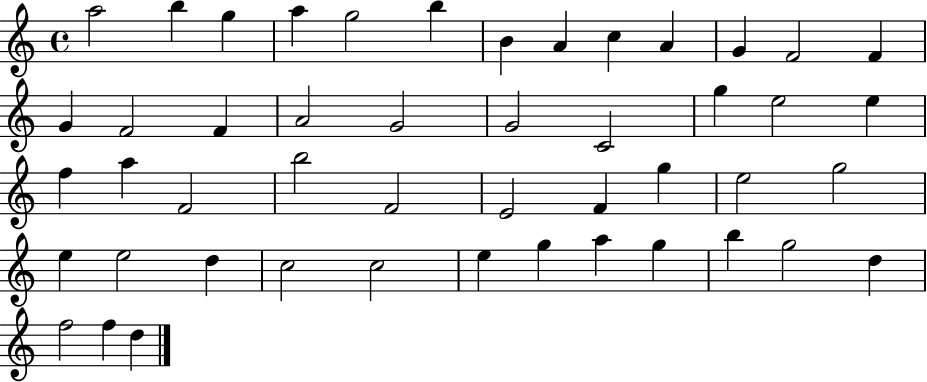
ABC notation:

X:1
T:
M:C
L:1/8
K:C
a4 b2 g2 | a2 g4 b2 | B2 A2 c2 A2 | G2 F4 F2 |
G2 F4 F2 | A4 G4 | G4 C4 | g2 e4 e2 |
f2 a2 F4 | b4 F4 | E4 F2 g2 | e4 g4 |
e2 e4 d2 | c4 c4 | e2 g2 a2 g2 | b2 g4 d2 |
f4 f2 d2 |]